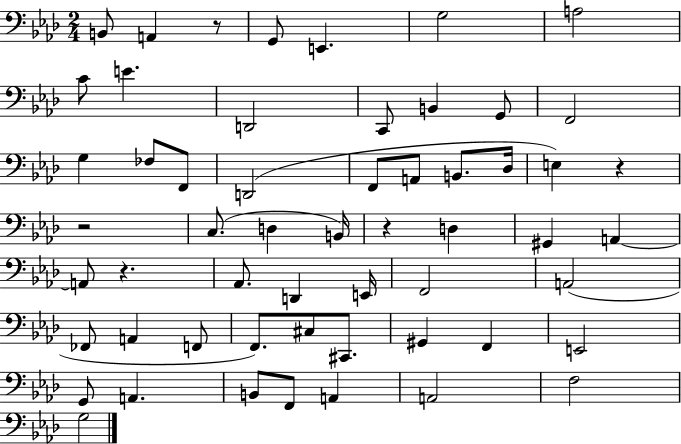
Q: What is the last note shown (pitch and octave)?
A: G3